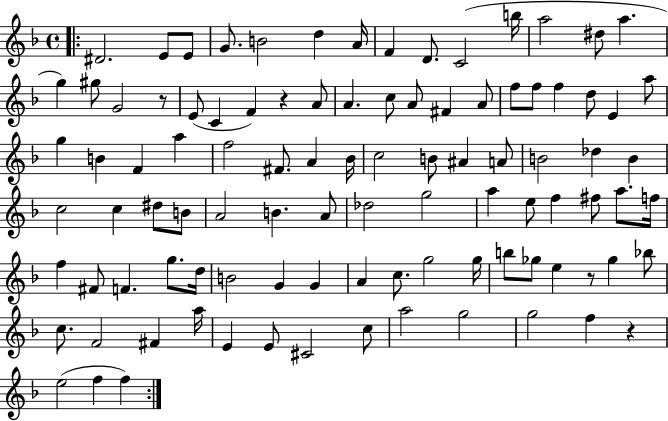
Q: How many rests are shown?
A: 4